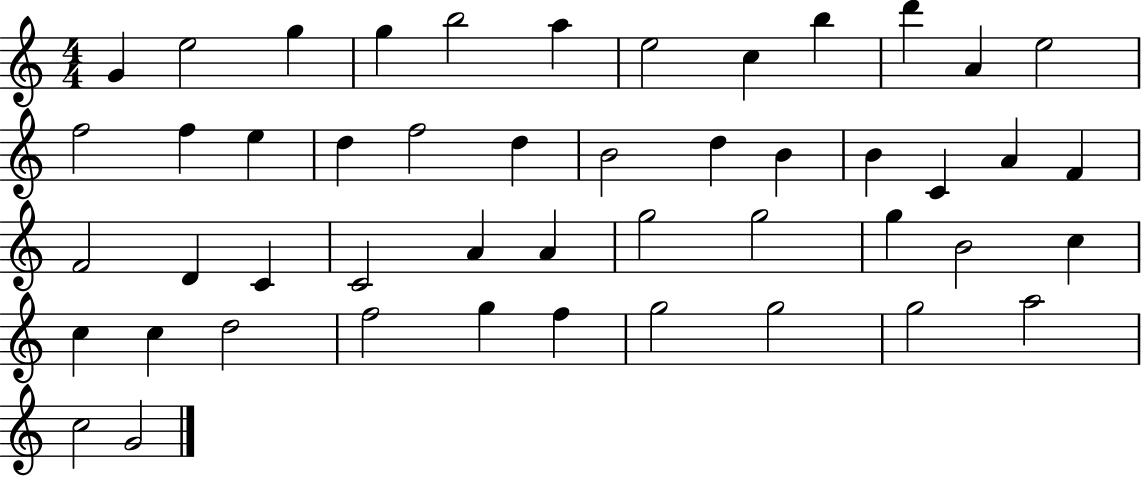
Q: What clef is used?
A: treble